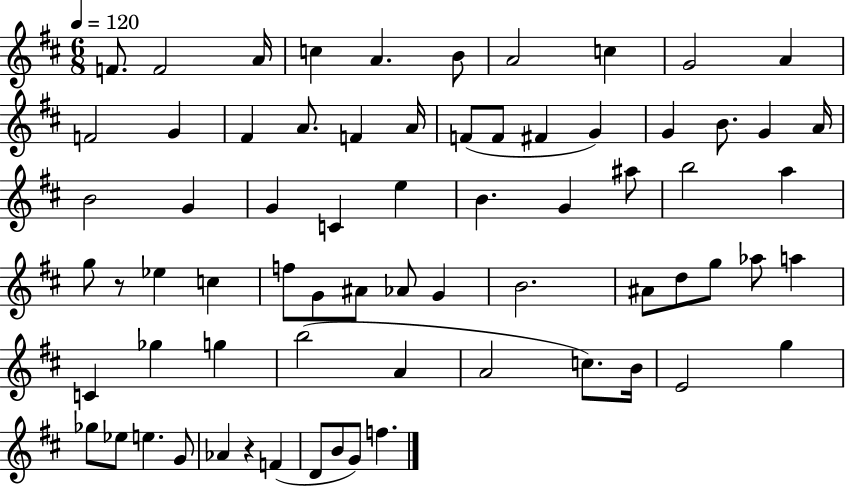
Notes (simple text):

F4/e. F4/h A4/s C5/q A4/q. B4/e A4/h C5/q G4/h A4/q F4/h G4/q F#4/q A4/e. F4/q A4/s F4/e F4/e F#4/q G4/q G4/q B4/e. G4/q A4/s B4/h G4/q G4/q C4/q E5/q B4/q. G4/q A#5/e B5/h A5/q G5/e R/e Eb5/q C5/q F5/e G4/e A#4/e Ab4/e G4/q B4/h. A#4/e D5/e G5/e Ab5/e A5/q C4/q Gb5/q G5/q B5/h A4/q A4/h C5/e. B4/s E4/h G5/q Gb5/e Eb5/e E5/q. G4/e Ab4/q R/q F4/q D4/e B4/e G4/e F5/q.